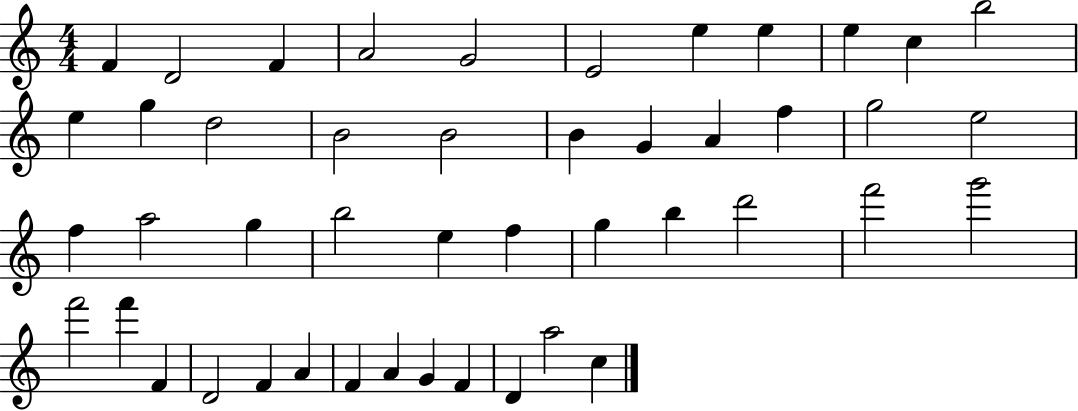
F4/q D4/h F4/q A4/h G4/h E4/h E5/q E5/q E5/q C5/q B5/h E5/q G5/q D5/h B4/h B4/h B4/q G4/q A4/q F5/q G5/h E5/h F5/q A5/h G5/q B5/h E5/q F5/q G5/q B5/q D6/h F6/h G6/h F6/h F6/q F4/q D4/h F4/q A4/q F4/q A4/q G4/q F4/q D4/q A5/h C5/q